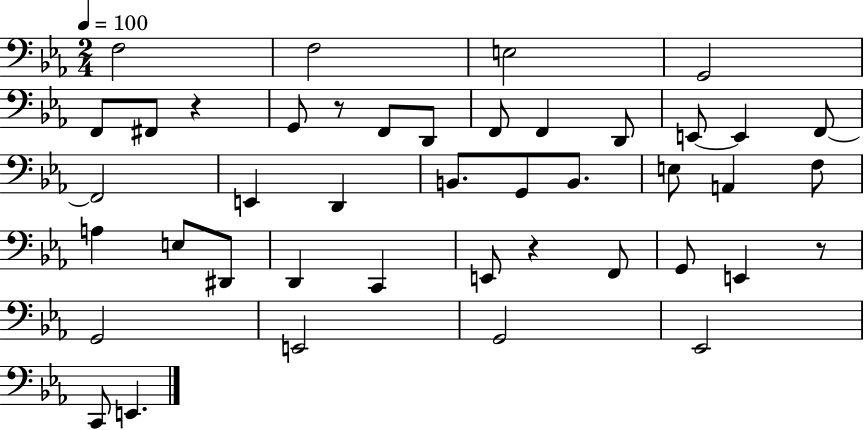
X:1
T:
M:2/4
L:1/8
Q:1/4=100
K:Eb clef=bass
F,4 | F,4 | =E,4 | G,,4 |
F,, ^F,, z2 | G,, z F,, D,, | F,, F,,2 D,, | =E,,- =E,,2 F,,- |
F,,4 | =E,,2 D,,2 | =B,,3/2 G,, =B,,3/2 | =E, =A,,2 F, |
=A,2 =E, ^D,, | D,,2 C,,2 | =E,, z2 F,, | G,, =E,,2 z |
G,,4 | =E,,4 | G,,4 | E,,4 |
C,, =E,,3 |]